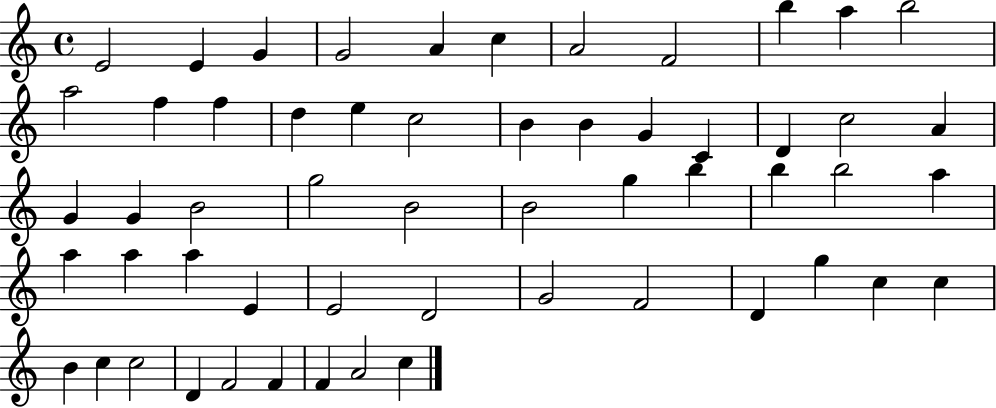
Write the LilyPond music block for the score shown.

{
  \clef treble
  \time 4/4
  \defaultTimeSignature
  \key c \major
  e'2 e'4 g'4 | g'2 a'4 c''4 | a'2 f'2 | b''4 a''4 b''2 | \break a''2 f''4 f''4 | d''4 e''4 c''2 | b'4 b'4 g'4 c'4 | d'4 c''2 a'4 | \break g'4 g'4 b'2 | g''2 b'2 | b'2 g''4 b''4 | b''4 b''2 a''4 | \break a''4 a''4 a''4 e'4 | e'2 d'2 | g'2 f'2 | d'4 g''4 c''4 c''4 | \break b'4 c''4 c''2 | d'4 f'2 f'4 | f'4 a'2 c''4 | \bar "|."
}